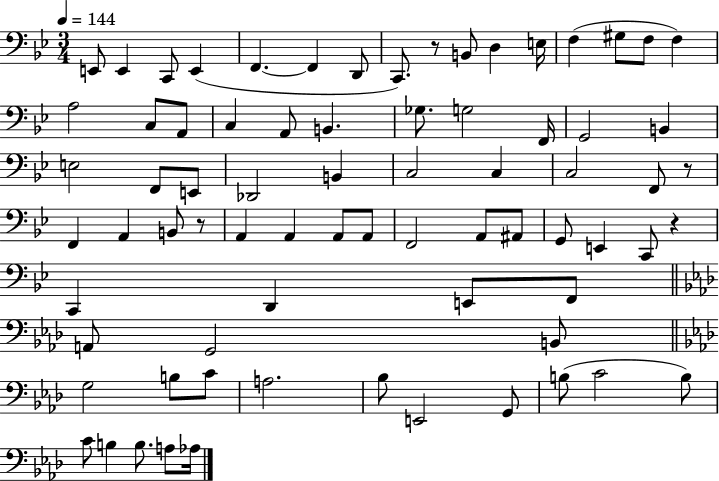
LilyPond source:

{
  \clef bass
  \numericTimeSignature
  \time 3/4
  \key bes \major
  \tempo 4 = 144
  e,8 e,4 c,8 e,4( | f,4.~ f,4 d,8 | c,8.) r8 b,8 d4 e16 | f4( gis8 f8 f4) | \break a2 c8 a,8 | c4 a,8 b,4. | ges8. g2 f,16 | g,2 b,4 | \break e2 f,8 e,8 | des,2 b,4 | c2 c4 | c2 f,8 r8 | \break f,4 a,4 b,8 r8 | a,4 a,4 a,8 a,8 | f,2 a,8 ais,8 | g,8 e,4 c,8 r4 | \break c,4 d,4 e,8 f,8 | \bar "||" \break \key f \minor a,8 g,2 b,8 | \bar "||" \break \key f \minor g2 b8 c'8 | a2. | bes8 e,2 g,8 | b8( c'2 b8) | \break c'8 b4 b8. a8 aes16 | \bar "|."
}